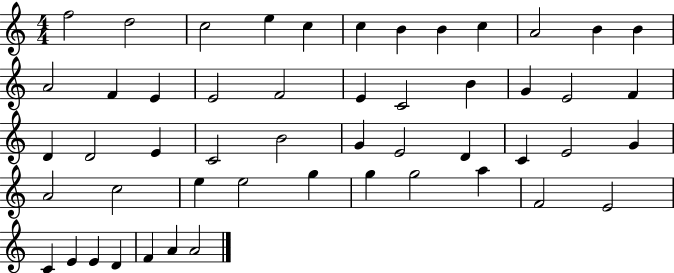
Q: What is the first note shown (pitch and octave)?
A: F5